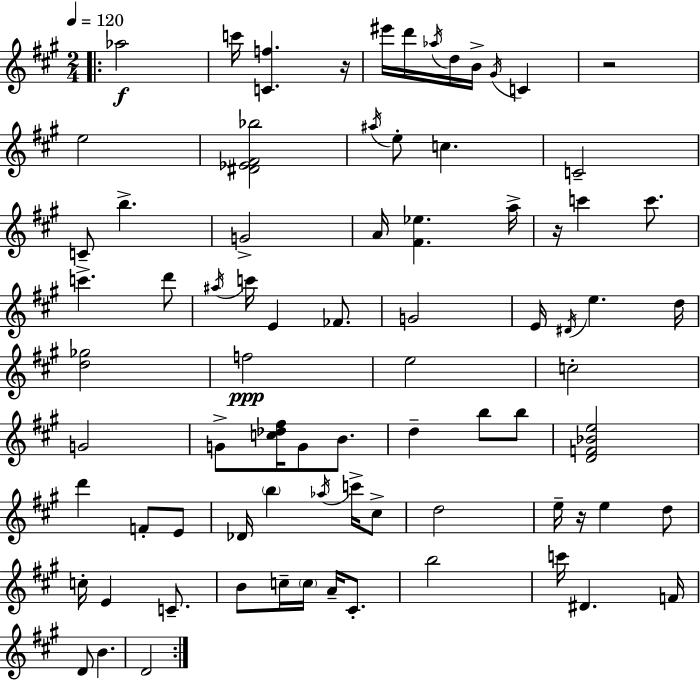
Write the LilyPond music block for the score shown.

{
  \clef treble
  \numericTimeSignature
  \time 2/4
  \key a \major
  \tempo 4 = 120
  \repeat volta 2 { \bar ".|:" aes''2\f | c'''16 <c' f''>4. r16 | eis'''16 d'''16 \acciaccatura { aes''16 } d''16 b'16-> \acciaccatura { gis'16 } c'4 | r2 | \break e''2 | <dis' ees' fis' bes''>2 | \acciaccatura { ais''16 } e''8-. c''4. | c'2-- | \break c'8-- b''4.-> | g'2-> | a'16 <fis' ees''>4. a''16-> | r16 c'''4 c'''8. | \break c'''4.-> d'''8 | \acciaccatura { ais''16 } c'''16 e'4 fes'8. | g'2 | e'16 \acciaccatura { dis'16 } e''4. d''16 | \break <d'' ges''>2 | f''2\ppp | e''2 | c''2-. | \break g'2 | g'8-> <c'' des'' fis''>16 g'8 b'8. | d''4-- b''8 b''8 | <d' f' bes' e''>2 | \break d'''4 f'8-. e'8 | des'16 \parenthesize b''4 \acciaccatura { aes''16 } c'''16-> cis''8-> | d''2 | e''16-- r16 e''4 d''8 | \break c''16-. e'4 c'8.-- | b'8 c''16-- \parenthesize c''16 a'16-- cis'8.-. | b''2 | c'''16 dis'4. f'16 | \break d'8 b'4. | d'2 | }
}